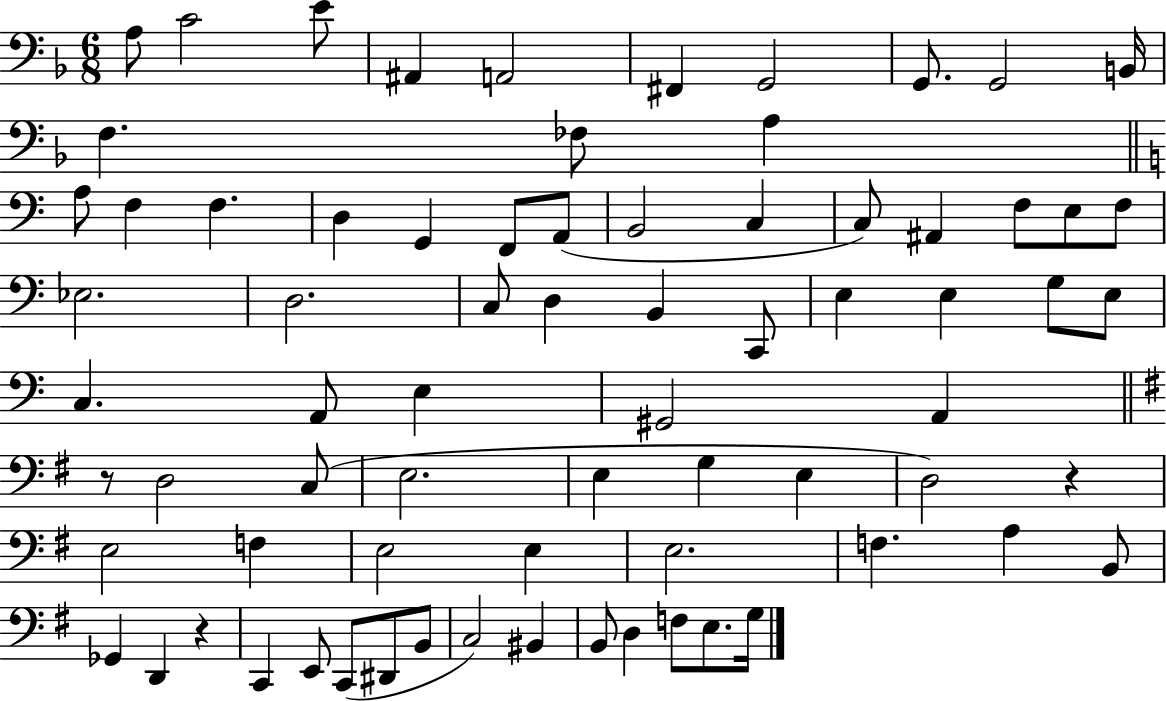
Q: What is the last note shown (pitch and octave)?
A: G3